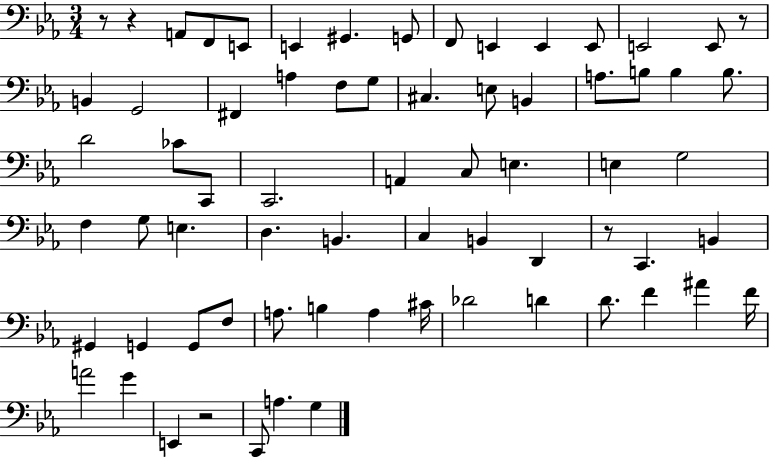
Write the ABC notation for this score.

X:1
T:
M:3/4
L:1/8
K:Eb clef=bass
z z2 =A,, F,, =E,, | =E,,2 ^G,,3 =G,, | F,, =E,,2 =E,,2 =E,, | =E,,4 =E,, z |
=B,,2 G,,4 | ^F,,2 =A,2 =F, G, | ^C,3 =E, =B,,2 | =A,3/2 =B, =B,2 =B,3/2 |
D4 _C =C,, | C,,6 | =A,,2 C, =E,3 | =E,2 G,4 |
F,2 G, =E,3 | D,3 =B,,3 | C,2 =B,,2 D,,2 | z C,,3 =B,,2 |
^G,,2 =G,,2 =G,, F, | =A,3/2 =B,2 =A,2 ^C/2 | _D4 =D2 | D3/2 F2 ^A2 F/2 |
=A4 G2 | =E,,2 z4 | C,, =A,3 G,2 |]